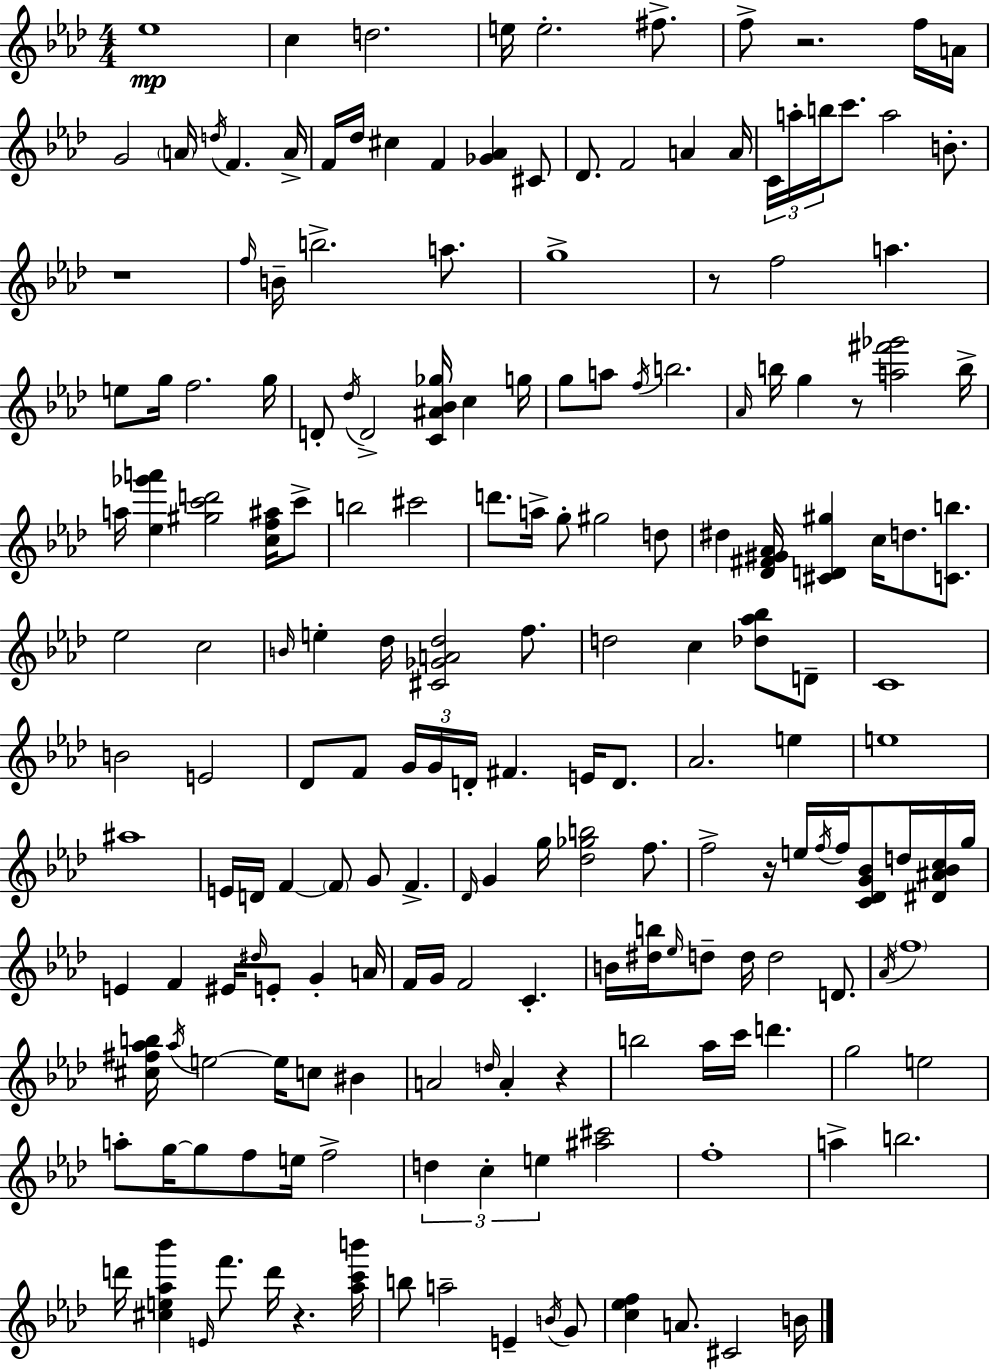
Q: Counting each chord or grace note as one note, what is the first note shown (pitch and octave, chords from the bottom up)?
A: Eb5